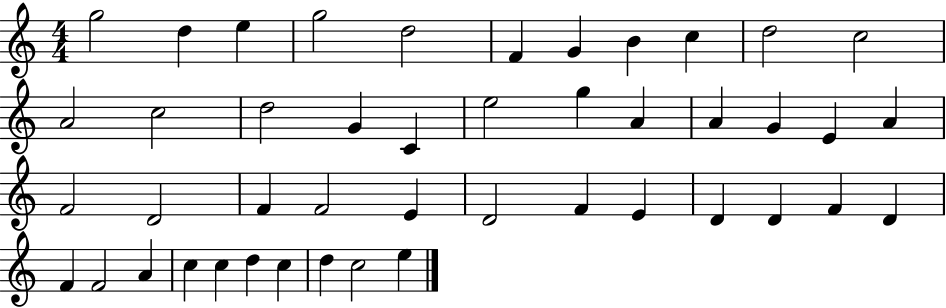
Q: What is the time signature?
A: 4/4